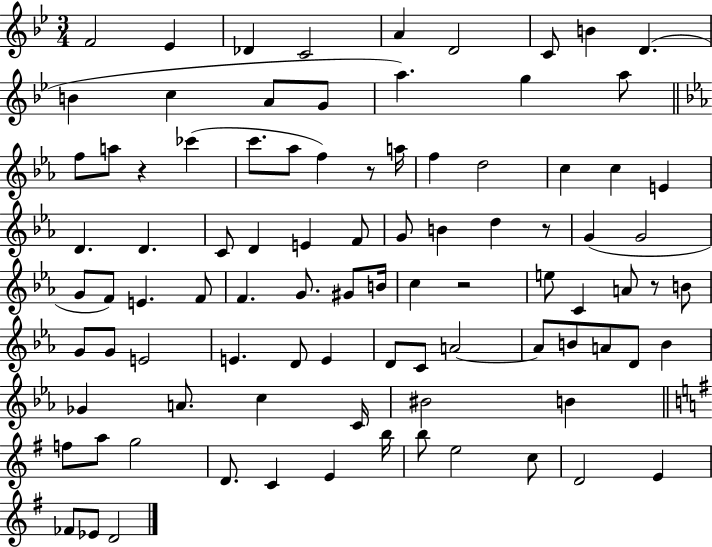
{
  \clef treble
  \numericTimeSignature
  \time 3/4
  \key bes \major
  f'2 ees'4 | des'4 c'2 | a'4 d'2 | c'8 b'4 d'4.( | \break b'4 c''4 a'8 g'8 | a''4.) g''4 a''8 | \bar "||" \break \key ees \major f''8 a''8 r4 ces'''4( | c'''8. aes''8 f''4) r8 a''16 | f''4 d''2 | c''4 c''4 e'4 | \break d'4. d'4. | c'8 d'4 e'4 f'8 | g'8 b'4 d''4 r8 | g'4( g'2 | \break g'8 f'8) e'4. f'8 | f'4. g'8. gis'8 b'16 | c''4 r2 | e''8 c'4 a'8 r8 b'8 | \break g'8 g'8 e'2 | e'4. d'8 e'4 | d'8 c'8 a'2~ | a'8 b'8 a'8 d'8 b'4 | \break ges'4 a'8. c''4 c'16 | bis'2 b'4 | \bar "||" \break \key g \major f''8 a''8 g''2 | d'8. c'4 e'4 b''16 | b''8 e''2 c''8 | d'2 e'4 | \break fes'8 ees'8 d'2 | \bar "|."
}